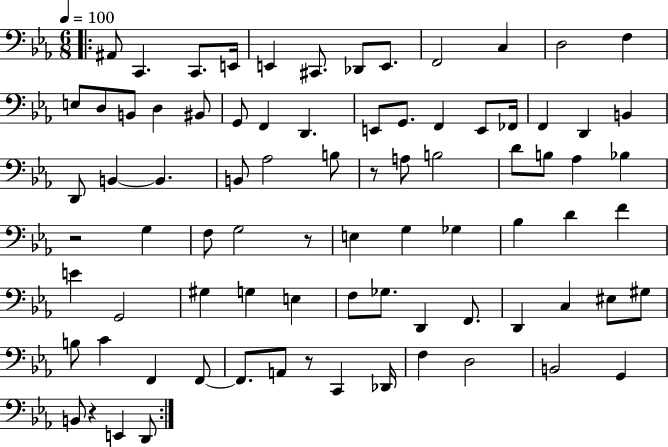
X:1
T:
M:6/8
L:1/8
Q:1/4=100
K:Eb clef=bass
|: ^A,, C,,3 C,,3/2 =E,,/2 | =E,,2 ^C,,3/2 _D,, =E,,3/2 | F,,4 C,2 | D,4 F,2 |
=E, D, =B,, D,2 ^B,, | G,, F,,2 D,,3 | =E,, G,,3/2 F,,2 =E,, _F,,/2 | F,,2 D,,2 =B,,2 |
D,, =B,,2- =B,,3 | =B,, A,4 =B, | z =A, =B,4 | D =B, A,2 _B,2 |
z4 G,2 | F, G,4 z | =E,2 G,2 _G,2 | B,2 D2 F2 |
=E2 G,,4 | ^G,2 =G,2 =E,2 | F, _G,3/2 D,,2 F,,3/2 | D,,2 C,2 ^E, ^G, |
=B, C2 F,,2 F,,- | F,,3/2 =A,, z C,,2 _D,,/2 | F,2 D,4 | =B,,4 G,,2 |
=B,, z2 =E,,2 D,, :|